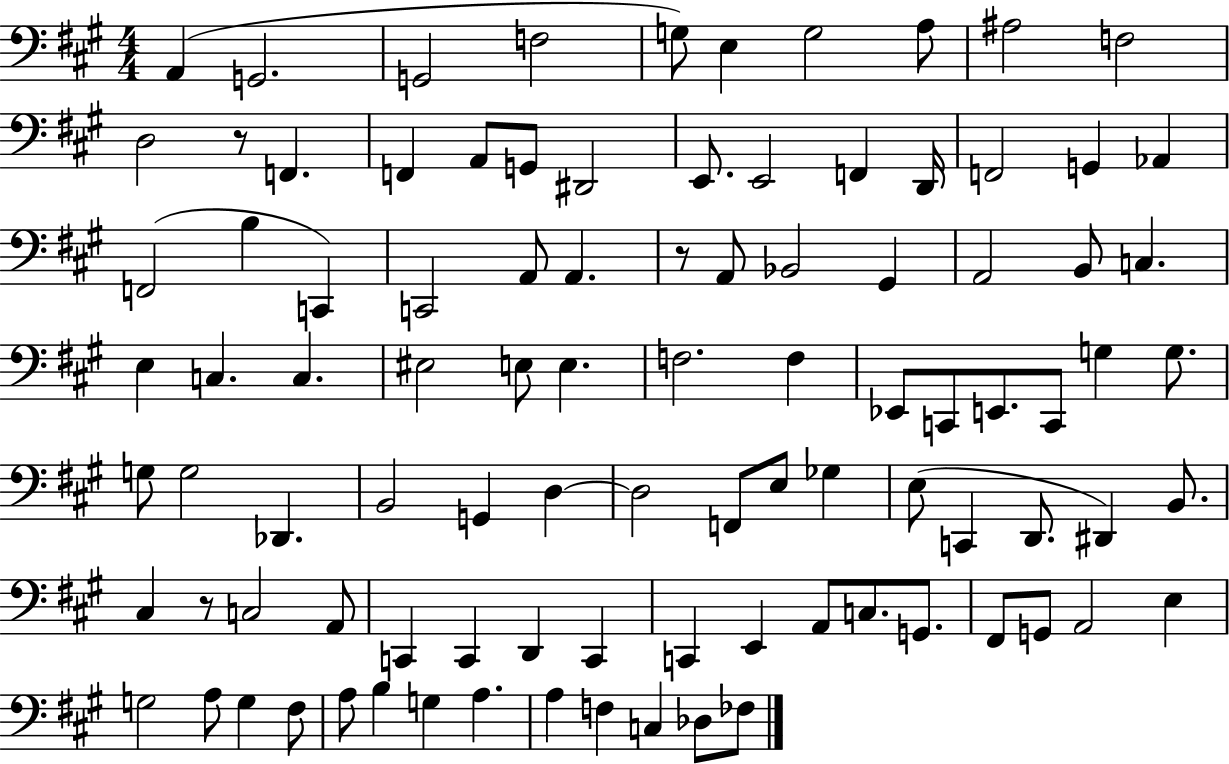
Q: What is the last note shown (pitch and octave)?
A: Fb3